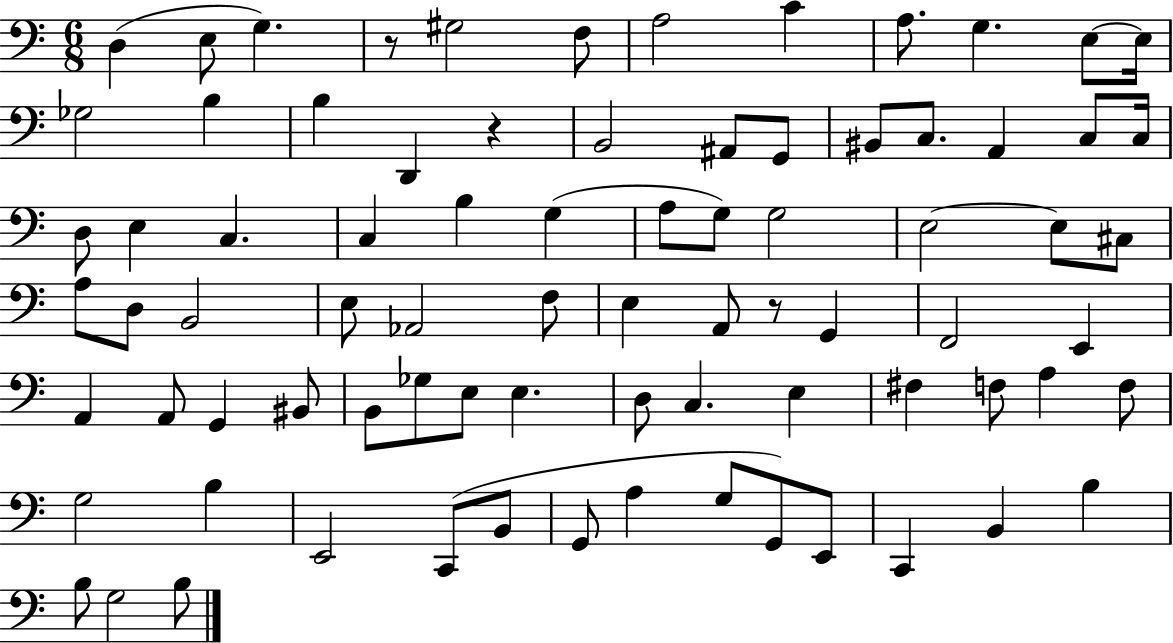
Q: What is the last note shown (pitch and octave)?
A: B3